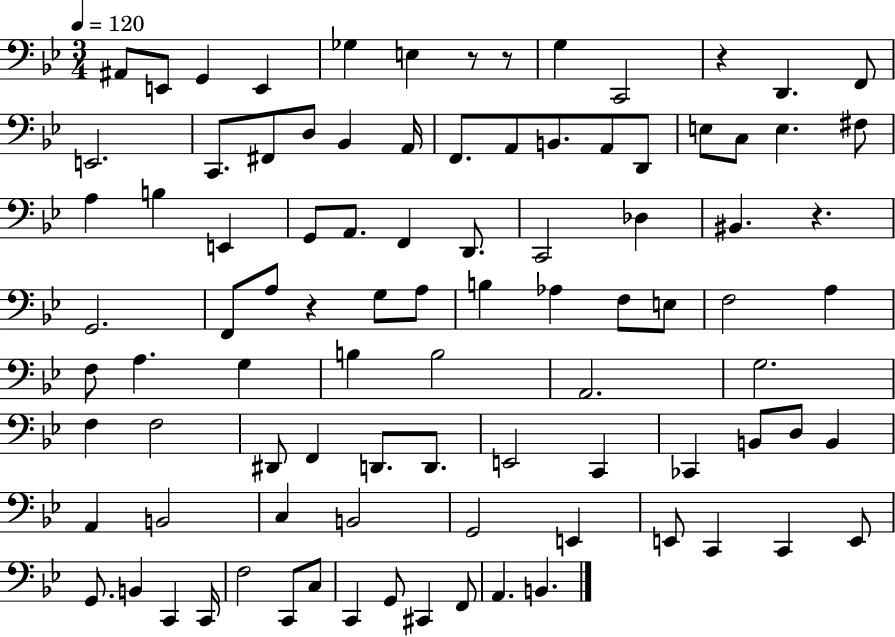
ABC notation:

X:1
T:
M:3/4
L:1/8
Q:1/4=120
K:Bb clef=bass
^A,, =E,, G,,2 =E,,2 | _G,2 =E,2 z z | G,2 C,,4 | z2 D,,3 F,, |
=E,,6 | C,,3/2 ^F,, D, B,,2 A,,/2 | F,,3/2 A,, =B,,3/2 A,, D,, | =E, C, =E,3 ^F, |
A,2 =B,2 =E,,2 | G,, A,,3/2 F,,2 D,,3/2 | C,,4 _D,2 | ^B,,3 z3 |
G,,6 | F,, A, z2 G, A, | =B,2 _A,2 F, =E, | F,4 A,2 |
F, A,3 G,2 | =B,2 =B,4 | A,,6 | G,6 |
F,2 F,4 | ^D,, F,,2 =D,,3/2 =D,,3/2 | =E,,4 C,,2 | _C,,2 =B,, D, =B,,2 |
A,,2 =B,,4 | C,2 =B,,4 | G,,4 =E,,2 | =E,, C,,2 C,,2 =E,, |
G,,3/2 =B,,2 C,,2 C,,/2 | F,4 C,, C, | C,,2 G,, ^C,,2 F,, | A,,3 =B,,3 |]